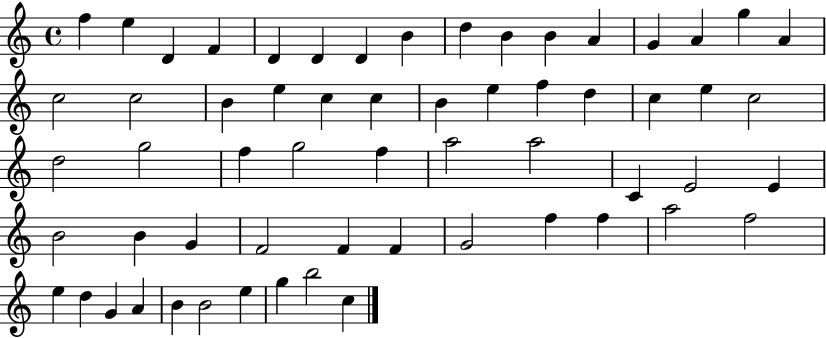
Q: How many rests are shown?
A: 0